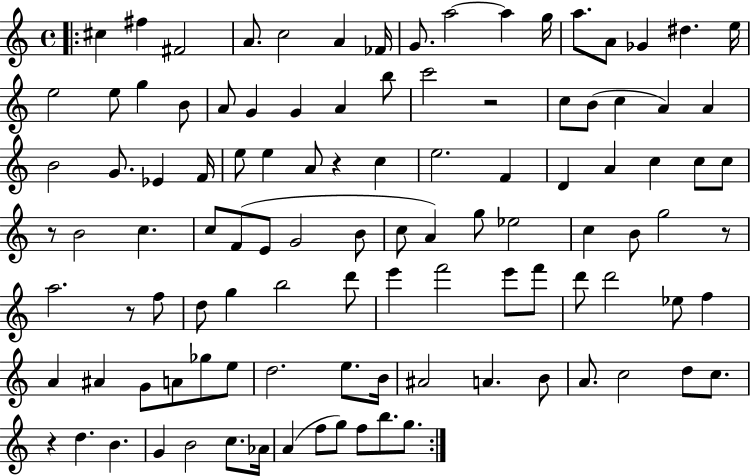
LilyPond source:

{
  \clef treble
  \time 4/4
  \defaultTimeSignature
  \key c \major
  \repeat volta 2 { \bar ".|:" cis''4 fis''4 fis'2 | a'8. c''2 a'4 fes'16 | g'8. a''2~ a''4 g''16 | a''8. a'8 ges'4 dis''4. e''16 | \break e''2 e''8 g''4 b'8 | a'8 g'4 g'4 a'4 b''8 | c'''2 r2 | c''8 b'8( c''4 a'4) a'4 | \break b'2 g'8. ees'4 f'16 | e''8 e''4 a'8 r4 c''4 | e''2. f'4 | d'4 a'4 c''4 c''8 c''8 | \break r8 b'2 c''4. | c''8 f'8( e'8 g'2 b'8 | c''8 a'4) g''8 ees''2 | c''4 b'8 g''2 r8 | \break a''2. r8 f''8 | d''8 g''4 b''2 d'''8 | e'''4 f'''2 e'''8 f'''8 | d'''8 d'''2 ees''8 f''4 | \break a'4 ais'4 g'8 a'8 ges''8 e''8 | d''2. e''8. b'16 | ais'2 a'4. b'8 | a'8. c''2 d''8 c''8. | \break r4 d''4. b'4. | g'4 b'2 c''8. aes'16 | a'4( f''8 g''8) f''8 b''8. g''8. | }
}